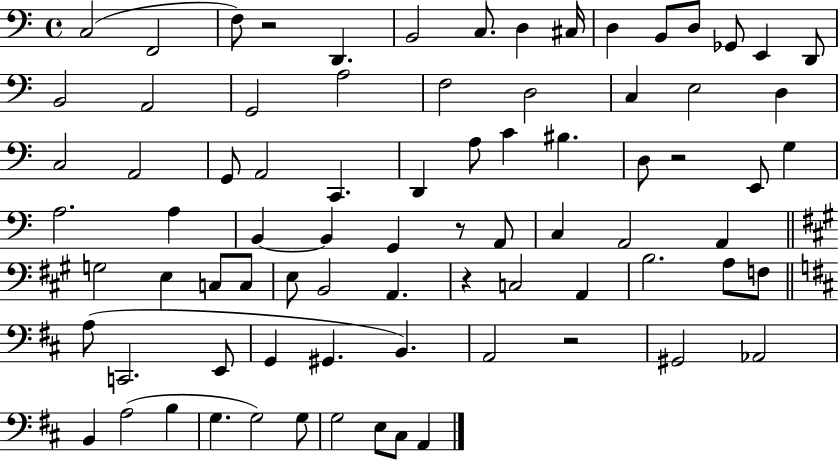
{
  \clef bass
  \time 4/4
  \defaultTimeSignature
  \key c \major
  c2( f,2 | f8) r2 d,4. | b,2 c8. d4 cis16 | d4 b,8 d8 ges,8 e,4 d,8 | \break b,2 a,2 | g,2 a2 | f2 d2 | c4 e2 d4 | \break c2 a,2 | g,8 a,2 c,4. | d,4 a8 c'4 bis4. | d8 r2 e,8 g4 | \break a2. a4 | b,4~ b,4 g,4 r8 a,8 | c4 a,2 a,4 | \bar "||" \break \key a \major g2 e4 c8 c8 | e8 b,2 a,4. | r4 c2 a,4 | b2. a8 f8 | \break \bar "||" \break \key d \major a8( c,2. e,8 | g,4 gis,4. b,4.) | a,2 r2 | gis,2 aes,2 | \break b,4 a2( b4 | g4. g2) g8 | g2 e8 cis8 a,4 | \bar "|."
}